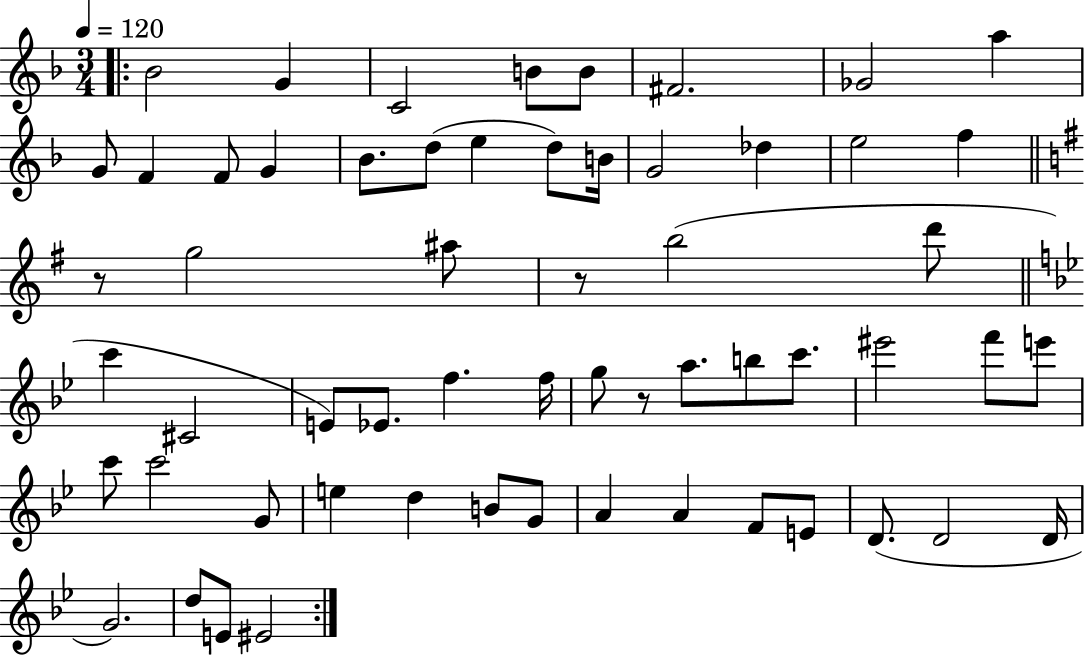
X:1
T:
M:3/4
L:1/8
Q:1/4=120
K:F
|: B4 G2 | C4 =B =B | ^F6 | _G4 a2 |
G F2 F G2 | B3/2 (d e2 d) =B/2 | G4 _d2 | e4 f2 ||
K:Em
z g4 ^a | z (b4 d' ||
K:Bb
c'2 ^C4 | =E) _E3/2 f3 f/2 | g z a3/2 =b c'3/2 | ^e'4 f' =e' |
c' c'4 G | =e2 d2 =B G | A2 A2 F =E | (D3/2 D4 D/2 |
G6) | d =E ^E4 :|